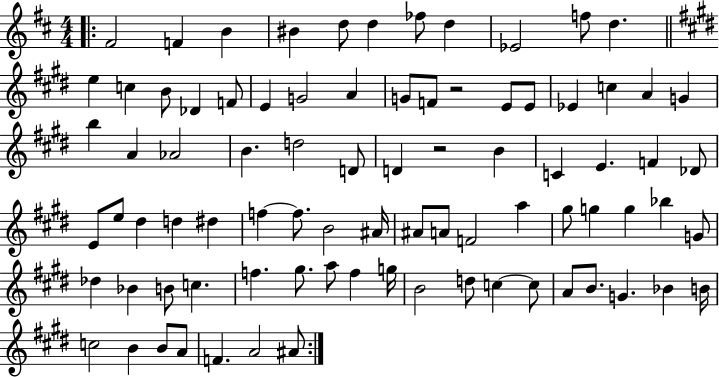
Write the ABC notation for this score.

X:1
T:
M:4/4
L:1/8
K:D
|: F4 =F2 B2 | ^B2 d d2 _f d2 | _E4 =f d3 ||
K:E
e2 =c2 B _D2 =F | E2 =G4 A2 | =G =F z4 E E | _E2 =c2 A2 =G2 |
b2 A2 _A4 | B3 =d4 =D | =D2 z4 B2 | =C2 E3 =F2 _D |
E e d2 =d2 ^d2 | =f2- =f3/2 B4 ^A/2 | ^A =A =F4 =a2 | g =g2 =g2 _b2 =G |
_d2 _B2 =B =c3 | =f3 g3/2 a =f2 =g/2 | B4 =d =c2- =c | A B3/2 =G3 _B2 =B/2 |
=c4 B2 B A | =F3 A4 ^A :|